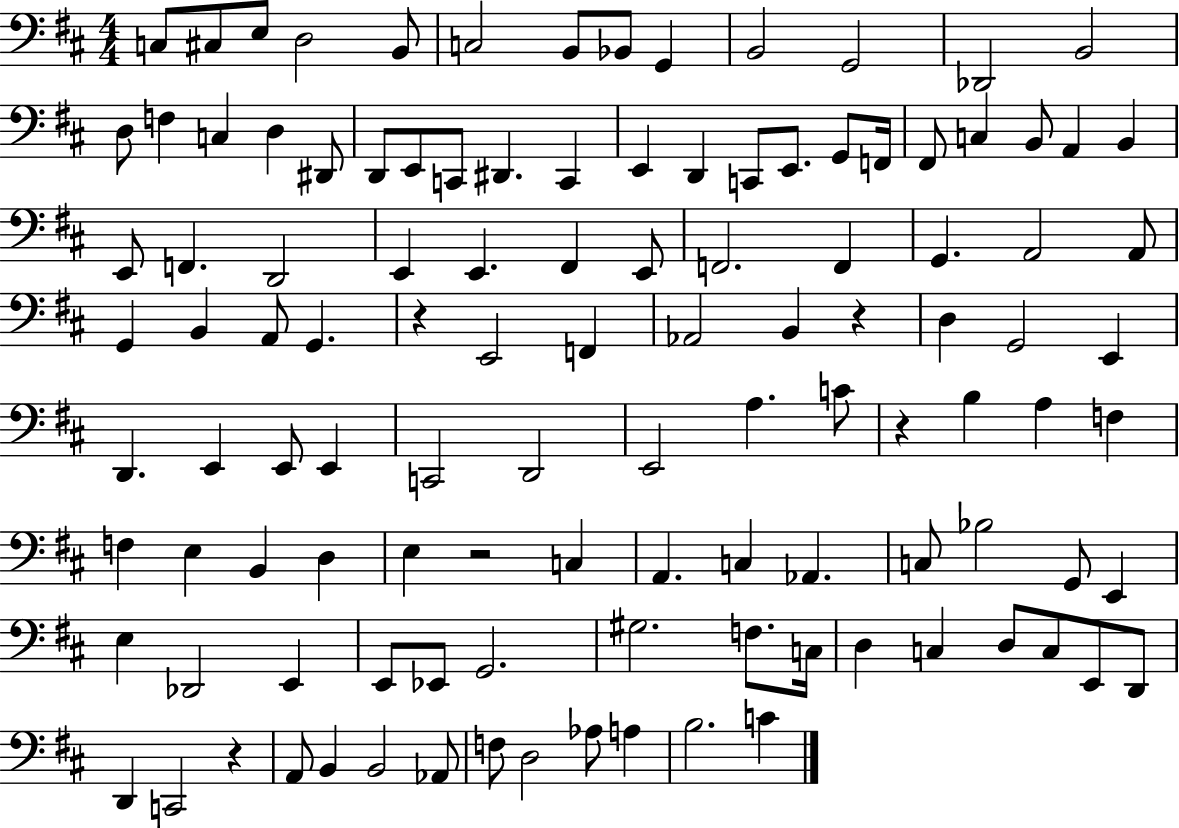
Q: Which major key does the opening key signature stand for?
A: D major